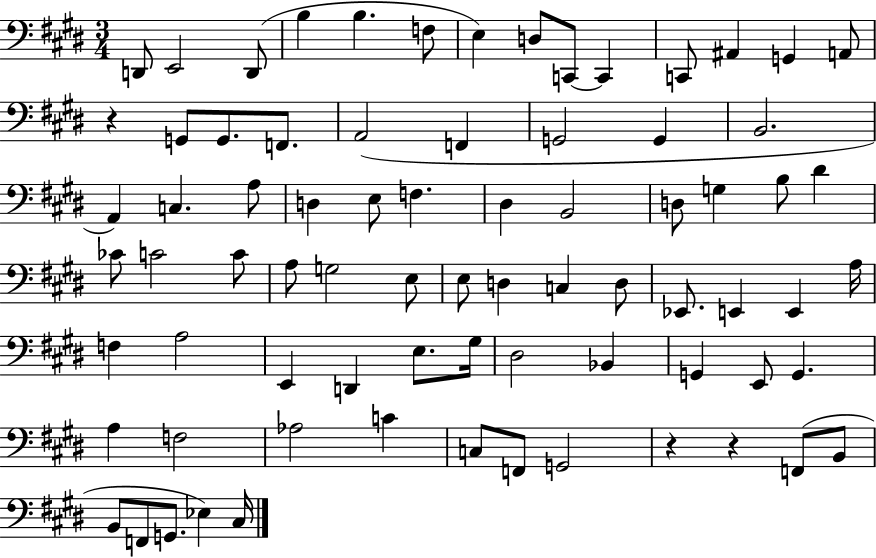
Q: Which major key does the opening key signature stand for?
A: E major